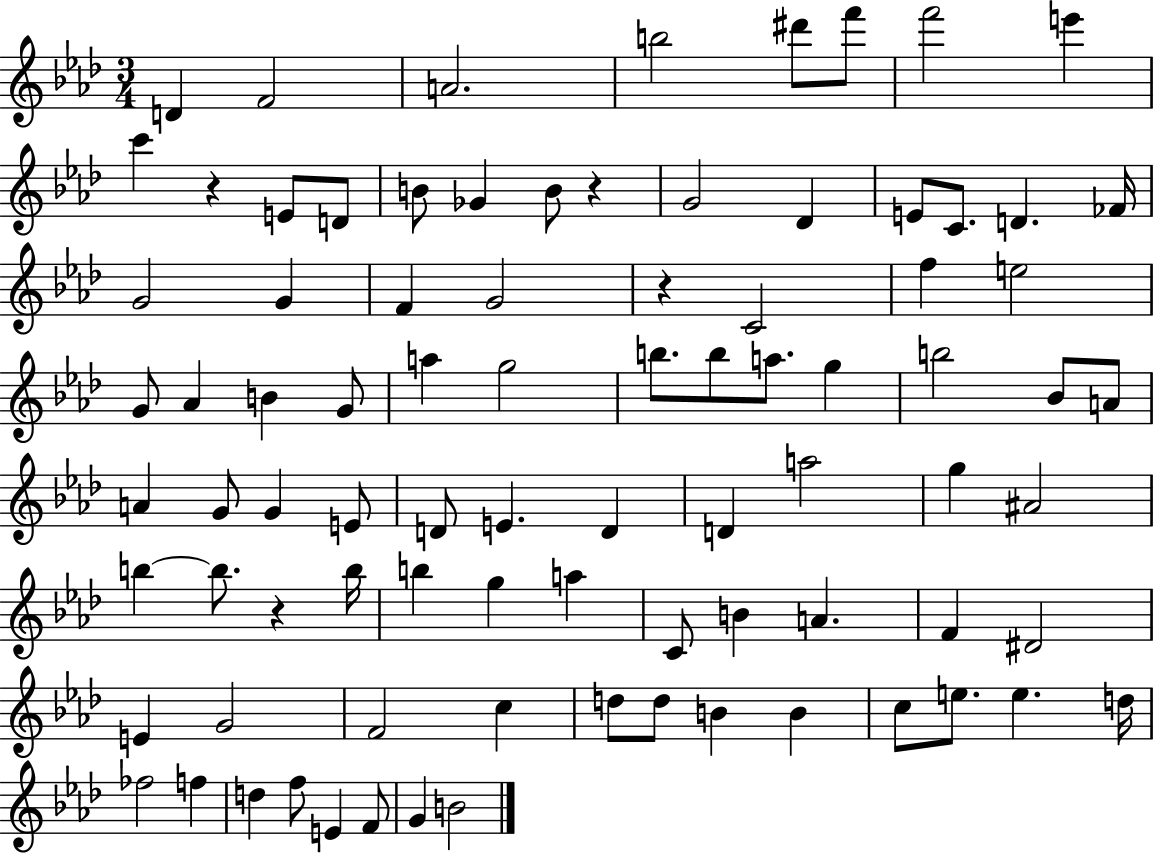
{
  \clef treble
  \numericTimeSignature
  \time 3/4
  \key aes \major
  d'4 f'2 | a'2. | b''2 dis'''8 f'''8 | f'''2 e'''4 | \break c'''4 r4 e'8 d'8 | b'8 ges'4 b'8 r4 | g'2 des'4 | e'8 c'8. d'4. fes'16 | \break g'2 g'4 | f'4 g'2 | r4 c'2 | f''4 e''2 | \break g'8 aes'4 b'4 g'8 | a''4 g''2 | b''8. b''8 a''8. g''4 | b''2 bes'8 a'8 | \break a'4 g'8 g'4 e'8 | d'8 e'4. d'4 | d'4 a''2 | g''4 ais'2 | \break b''4~ b''8. r4 b''16 | b''4 g''4 a''4 | c'8 b'4 a'4. | f'4 dis'2 | \break e'4 g'2 | f'2 c''4 | d''8 d''8 b'4 b'4 | c''8 e''8. e''4. d''16 | \break fes''2 f''4 | d''4 f''8 e'4 f'8 | g'4 b'2 | \bar "|."
}